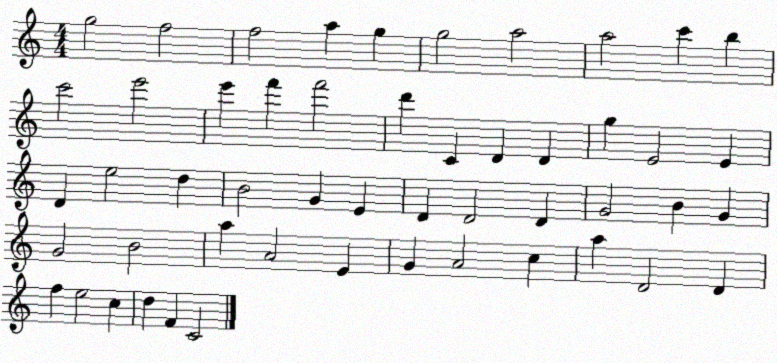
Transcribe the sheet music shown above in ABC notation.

X:1
T:
M:4/4
L:1/8
K:C
g4 f4 | f4 a2 g2 | g4 a4 | a4 c'2 b2 |
c'4 e'4 | e'2 f'2 f'4 | d'2 C2 D2 D2 | g2 E4 E2 |
D2 e4 d2 | B4 G2 E2 | D2 D4 D2 | G4 B2 G2 |
G4 B4 | a2 A4 E2 | G2 A4 c2 | a2 D4 D2 |
f2 e4 c2 | d2 F2 C4 |]